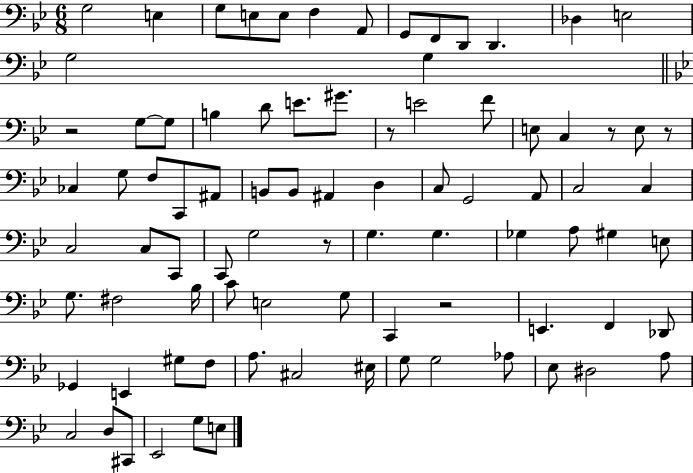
G3/h E3/q G3/e E3/e E3/e F3/q A2/e G2/e F2/e D2/e D2/q. Db3/q E3/h G3/h G3/q R/h G3/e G3/e B3/q D4/e E4/e. G#4/e. R/e E4/h F4/e E3/e C3/q R/e E3/e R/e Cb3/q G3/e F3/e C2/e A#2/e B2/e B2/e A#2/q D3/q C3/e G2/h A2/e C3/h C3/q C3/h C3/e C2/e C2/e G3/h R/e G3/q. G3/q. Gb3/q A3/e G#3/q E3/e G3/e. F#3/h Bb3/s C4/e E3/h G3/e C2/q R/h E2/q. F2/q Db2/e Gb2/q E2/q G#3/e F3/e A3/e. C#3/h E#3/s G3/e G3/h Ab3/e Eb3/e D#3/h A3/e C3/h D3/e C#2/e Eb2/h G3/e E3/e